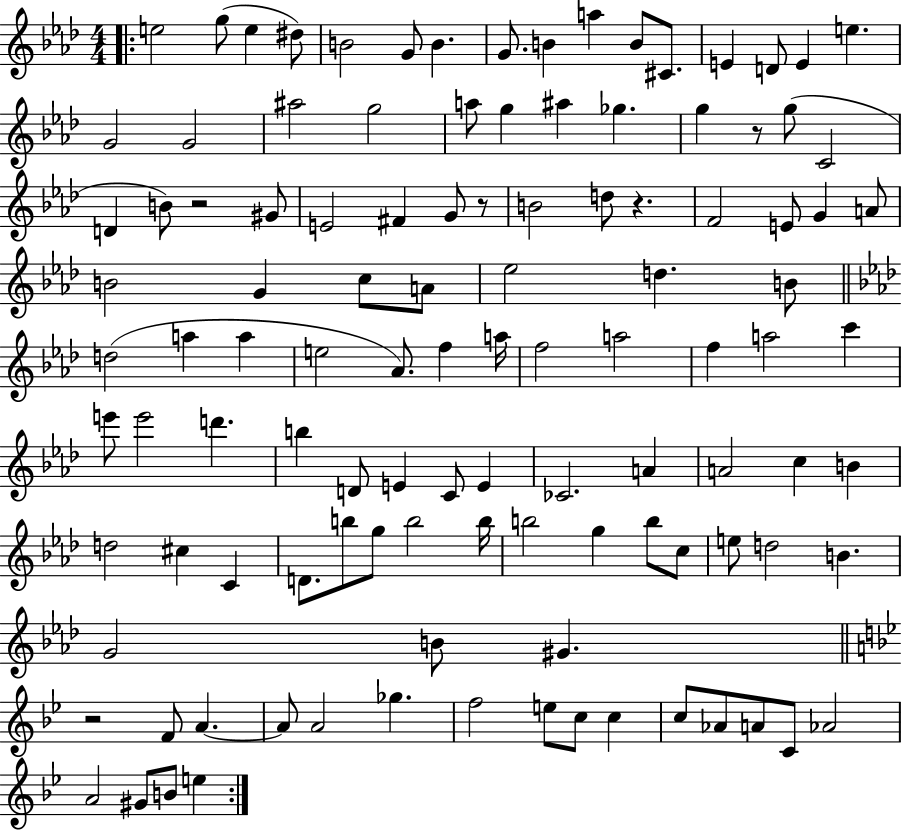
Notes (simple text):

E5/h G5/e E5/q D#5/e B4/h G4/e B4/q. G4/e. B4/q A5/q B4/e C#4/e. E4/q D4/e E4/q E5/q. G4/h G4/h A#5/h G5/h A5/e G5/q A#5/q Gb5/q. G5/q R/e G5/e C4/h D4/q B4/e R/h G#4/e E4/h F#4/q G4/e R/e B4/h D5/e R/q. F4/h E4/e G4/q A4/e B4/h G4/q C5/e A4/e Eb5/h D5/q. B4/e D5/h A5/q A5/q E5/h Ab4/e. F5/q A5/s F5/h A5/h F5/q A5/h C6/q E6/e E6/h D6/q. B5/q D4/e E4/q C4/e E4/q Cb4/h. A4/q A4/h C5/q B4/q D5/h C#5/q C4/q D4/e. B5/e G5/e B5/h B5/s B5/h G5/q B5/e C5/e E5/e D5/h B4/q. G4/h B4/e G#4/q. R/h F4/e A4/q. A4/e A4/h Gb5/q. F5/h E5/e C5/e C5/q C5/e Ab4/e A4/e C4/e Ab4/h A4/h G#4/e B4/e E5/q